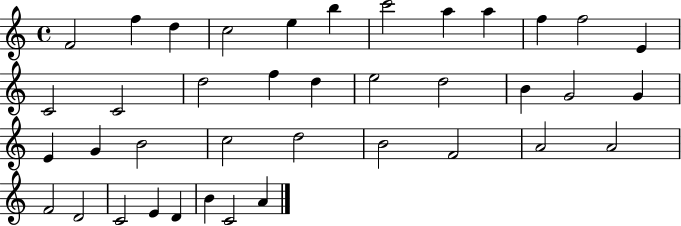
X:1
T:
M:C
L:1/8
K:C
F4 f2 d2 | c4 e2 b2 | c'4 a2 a2 | f2 f4 E2 |
C4 C4 | d4 f2 d2 | e4 d4 | B2 G4 G2 |
E2 G2 B4 | c4 d4 | B4 F4 | A4 A4 |
F4 D4 | C4 E2 D2 | B2 C4 A2 |]